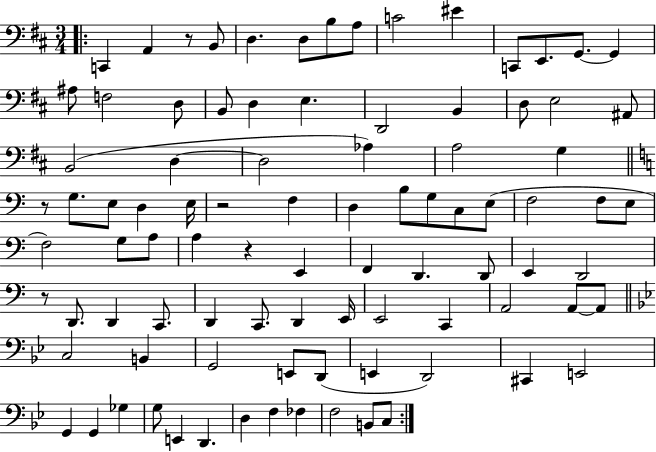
{
  \clef bass
  \numericTimeSignature
  \time 3/4
  \key d \major
  \repeat volta 2 { \bar ".|:" c,4 a,4 r8 b,8 | d4. d8 b8 a8 | c'2 eis'4 | c,8 e,8. g,8.~ g,4 | \break ais8 f2 d8 | b,8 d4 e4. | d,2 b,4 | d8 e2 ais,8 | \break b,2( d4~ | d2 aes4) | a2 g4 | \bar "||" \break \key c \major r8 g8. e8 d4 e16 | r2 f4 | d4 b8 g8 c8 e8( | f2 f8 e8 | \break f2) g8 a8 | a4 r4 e,4 | f,4 d,4. d,8 | e,4 d,2 | \break r8 d,8. d,4 c,8. | d,4 c,8. d,4 e,16 | e,2 c,4 | a,2 a,8~ a,8 | \break \bar "||" \break \key bes \major c2 b,4 | g,2 e,8 d,8( | e,4 d,2) | cis,4 e,2 | \break g,4 g,4 ges4 | g8 e,4 d,4. | d4 f4 fes4 | f2 b,8 c8 | \break }
}